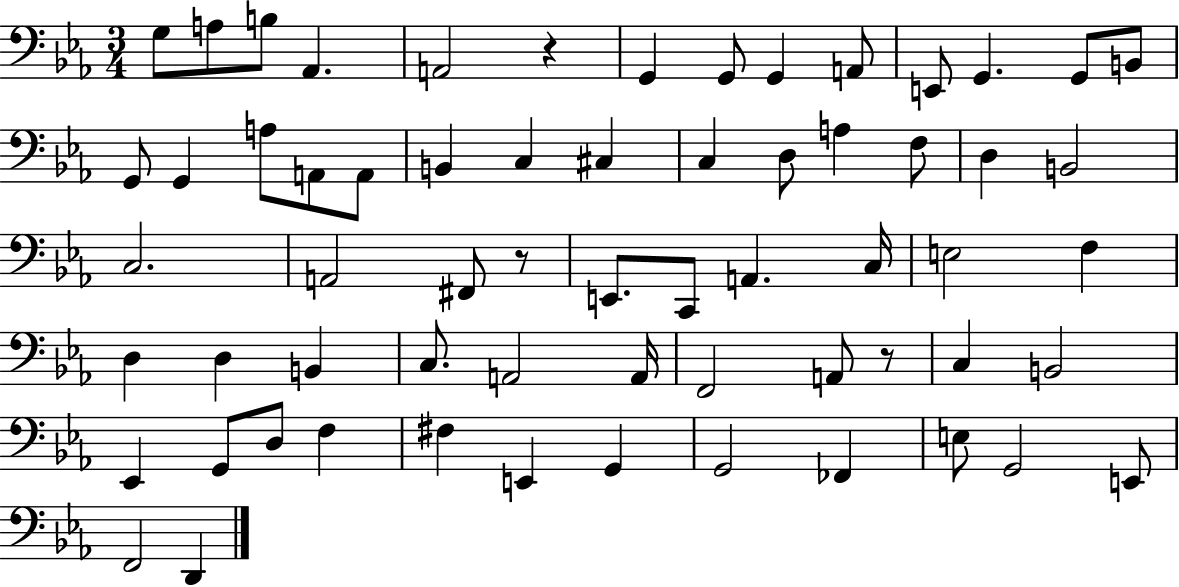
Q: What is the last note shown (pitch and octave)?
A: D2